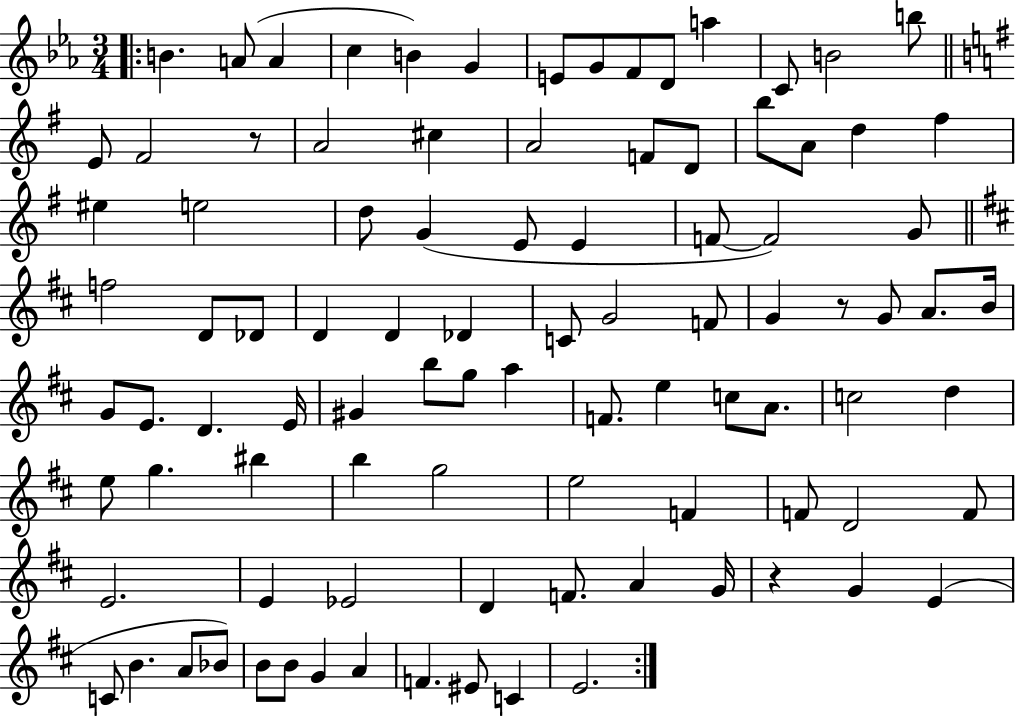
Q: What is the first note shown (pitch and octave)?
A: B4